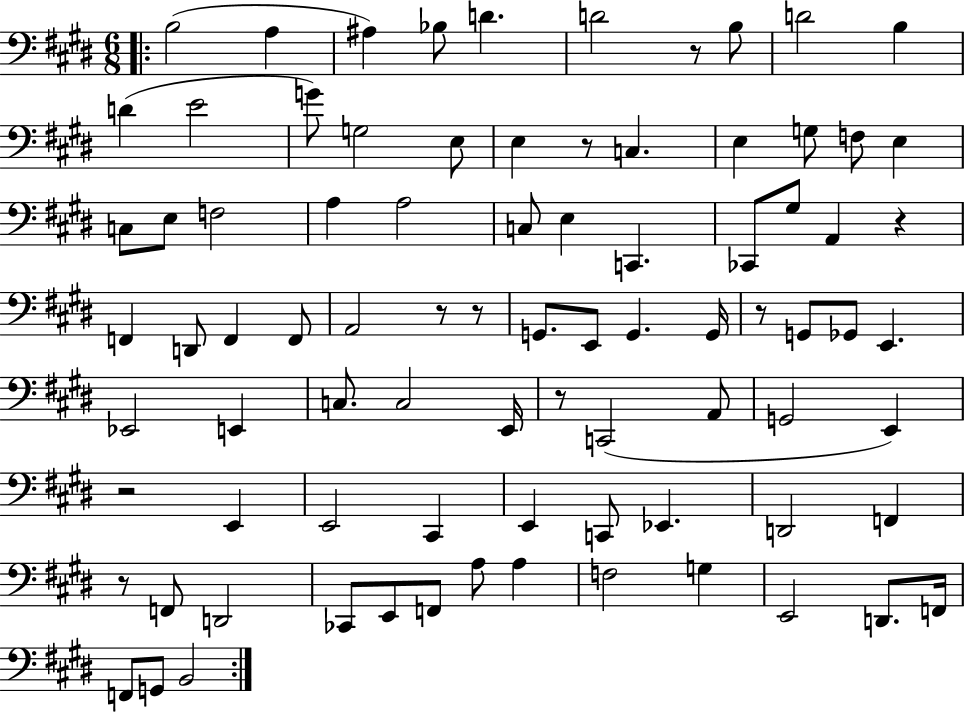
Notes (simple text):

B3/h A3/q A#3/q Bb3/e D4/q. D4/h R/e B3/e D4/h B3/q D4/q E4/h G4/e G3/h E3/e E3/q R/e C3/q. E3/q G3/e F3/e E3/q C3/e E3/e F3/h A3/q A3/h C3/e E3/q C2/q. Cb2/e G#3/e A2/q R/q F2/q D2/e F2/q F2/e A2/h R/e R/e G2/e. E2/e G2/q. G2/s R/e G2/e Gb2/e E2/q. Eb2/h E2/q C3/e. C3/h E2/s R/e C2/h A2/e G2/h E2/q R/h E2/q E2/h C#2/q E2/q C2/e Eb2/q. D2/h F2/q R/e F2/e D2/h Cb2/e E2/e F2/e A3/e A3/q F3/h G3/q E2/h D2/e. F2/s F2/e G2/e B2/h